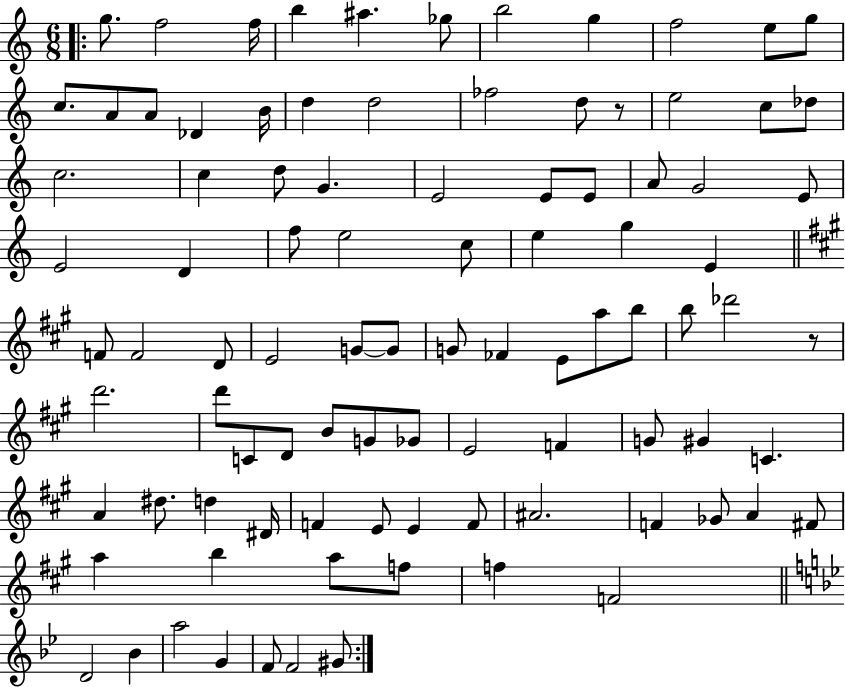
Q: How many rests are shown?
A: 2